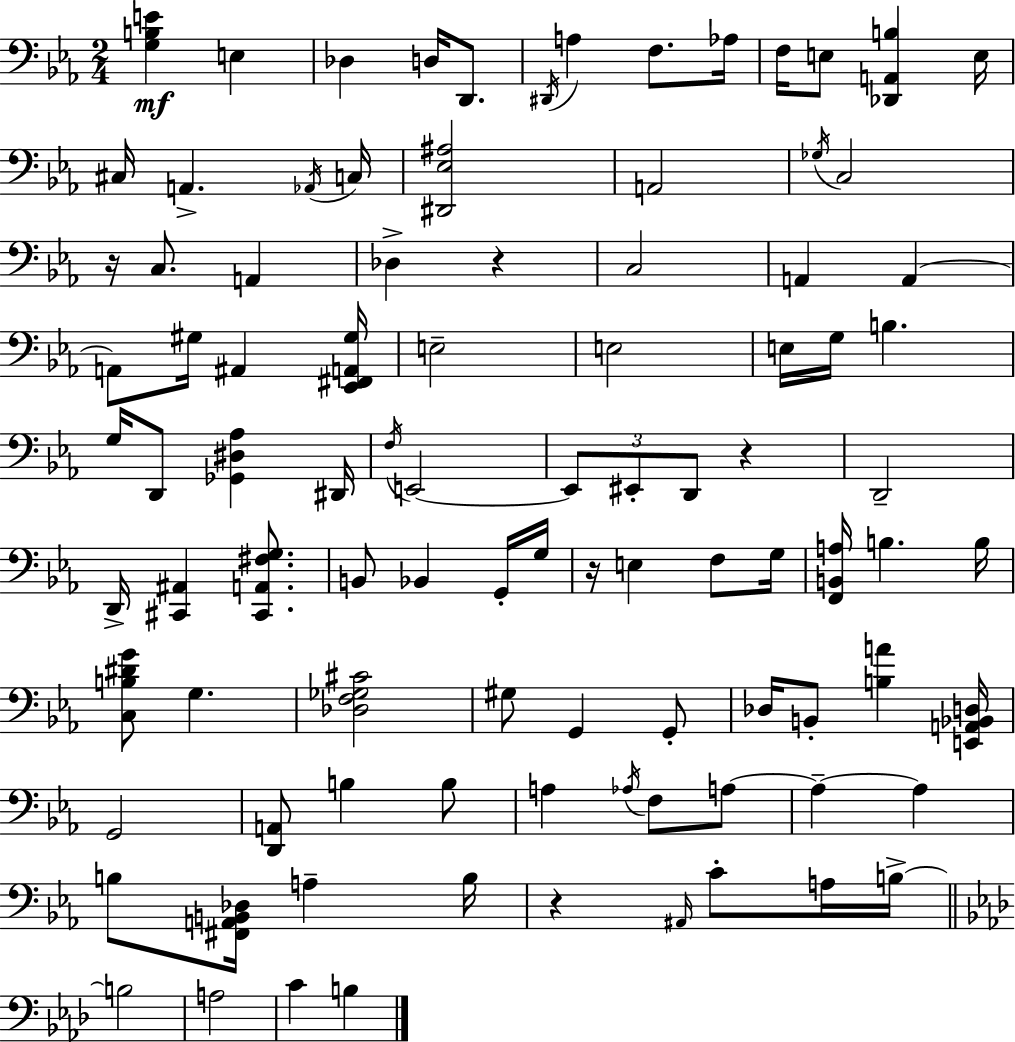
{
  \clef bass
  \numericTimeSignature
  \time 2/4
  \key c \minor
  <g b e'>4\mf e4 | des4 d16 d,8. | \acciaccatura { dis,16 } a4 f8. aes16 | f16 e8 <des, a, b>4 e16 | \break cis16 a,4.-> \acciaccatura { aes,16 } c16 | <dis, ees ais>2 | a,2 | \acciaccatura { ges16 } c2 | \break r16 c8. a,4 | des4-> r4 | c2 | a,4 a,4~ | \break a,8 gis16 ais,4 <ees, fis, a, gis>16 | e2-- | e2 | e16 g16 b4. | \break g16 d,8 <ges, dis aes>4 dis,16 | \acciaccatura { f16 } e,2~ | \tuplet 3/2 { e,8 eis,8-. d,8 } r4 | d,2-- | \break d,16-> <cis, ais,>4 <cis, a, fis g>8. | b,8 bes,4 g,16-. g16 | r16 e4 f8 g16 | <f, b, a>16 b4. b16 | \break <c b dis' g'>8 g4. | <des f ges cis'>2 | gis8 g,4 g,8-. | des16 b,8-. <b a'>4 <e, a, bes, d>16 | \break g,2 | <d, a,>8 b4 b8 | a4 \acciaccatura { aes16 } f8 a8~ | a4--~ a4 | \break b8 <fis, a, b, des>16 a4-- b16 | r4 \grace { ais,16 } c'8-. a16 b16->~ | \bar "||" \break \key f \minor b2 | a2 | c'4 b4 | \bar "|."
}